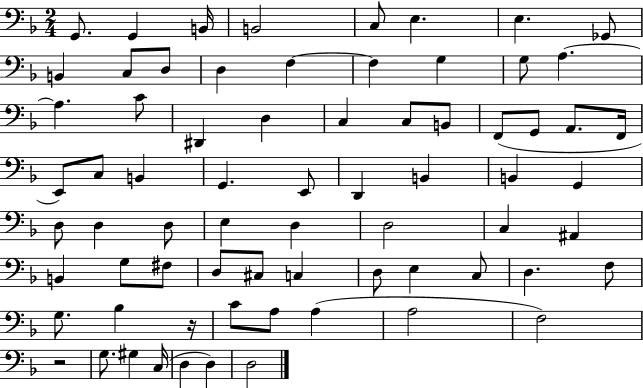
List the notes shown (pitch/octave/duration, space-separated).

G2/e. G2/q B2/s B2/h C3/e E3/q. E3/q. Gb2/e B2/q C3/e D3/e D3/q F3/q F3/q G3/q G3/e A3/q. A3/q. C4/e D#2/q D3/q C3/q C3/e B2/e F2/e G2/e A2/e. F2/s E2/e C3/e B2/q G2/q. E2/e D2/q B2/q B2/q G2/q D3/e D3/q D3/e E3/q D3/q D3/h C3/q A#2/q B2/q G3/e F#3/e D3/e C#3/e C3/q D3/e E3/q C3/e D3/q. F3/e G3/e. Bb3/q R/s C4/e A3/e A3/q A3/h F3/h R/h G3/e. G#3/q C3/s D3/q D3/q D3/h